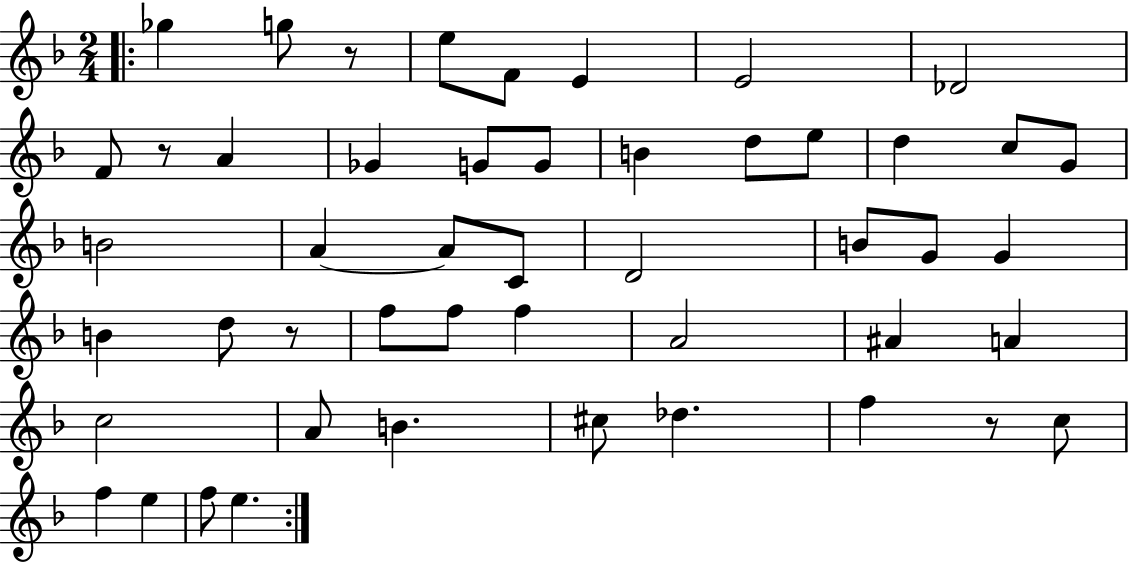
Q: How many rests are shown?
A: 4